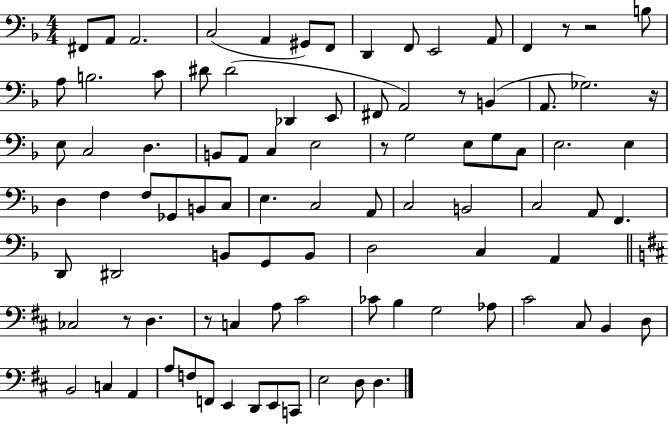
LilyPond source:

{
  \clef bass
  \numericTimeSignature
  \time 4/4
  \key f \major
  fis,8 a,8 a,2. | c2( a,4 gis,8) f,8 | d,4 f,8 e,2 a,8 | f,4 r8 r2 b8 | \break a8 b2. c'8 | dis'8 dis'2( des,4 e,8 | fis,8 a,2) r8 b,4( | a,8. ges2.) r16 | \break e8 c2 d4. | b,8 a,8 c4 e2 | r8 g2 e8 g8 c8 | e2. e4 | \break d4 f4 f8 ges,8 b,8 c8 | e4. c2 a,8 | c2 b,2 | c2 a,8 f,4. | \break d,8 dis,2 b,8 g,8 b,8 | d2 c4 a,4 | \bar "||" \break \key d \major ces2 r8 d4. | r8 c4 a8 cis'2 | ces'8 b4 g2 aes8 | cis'2 cis8 b,4 d8 | \break b,2 c4 a,4 | a8 f8 f,8 e,4 d,8 e,8 c,8 | e2 d8 d4. | \bar "|."
}